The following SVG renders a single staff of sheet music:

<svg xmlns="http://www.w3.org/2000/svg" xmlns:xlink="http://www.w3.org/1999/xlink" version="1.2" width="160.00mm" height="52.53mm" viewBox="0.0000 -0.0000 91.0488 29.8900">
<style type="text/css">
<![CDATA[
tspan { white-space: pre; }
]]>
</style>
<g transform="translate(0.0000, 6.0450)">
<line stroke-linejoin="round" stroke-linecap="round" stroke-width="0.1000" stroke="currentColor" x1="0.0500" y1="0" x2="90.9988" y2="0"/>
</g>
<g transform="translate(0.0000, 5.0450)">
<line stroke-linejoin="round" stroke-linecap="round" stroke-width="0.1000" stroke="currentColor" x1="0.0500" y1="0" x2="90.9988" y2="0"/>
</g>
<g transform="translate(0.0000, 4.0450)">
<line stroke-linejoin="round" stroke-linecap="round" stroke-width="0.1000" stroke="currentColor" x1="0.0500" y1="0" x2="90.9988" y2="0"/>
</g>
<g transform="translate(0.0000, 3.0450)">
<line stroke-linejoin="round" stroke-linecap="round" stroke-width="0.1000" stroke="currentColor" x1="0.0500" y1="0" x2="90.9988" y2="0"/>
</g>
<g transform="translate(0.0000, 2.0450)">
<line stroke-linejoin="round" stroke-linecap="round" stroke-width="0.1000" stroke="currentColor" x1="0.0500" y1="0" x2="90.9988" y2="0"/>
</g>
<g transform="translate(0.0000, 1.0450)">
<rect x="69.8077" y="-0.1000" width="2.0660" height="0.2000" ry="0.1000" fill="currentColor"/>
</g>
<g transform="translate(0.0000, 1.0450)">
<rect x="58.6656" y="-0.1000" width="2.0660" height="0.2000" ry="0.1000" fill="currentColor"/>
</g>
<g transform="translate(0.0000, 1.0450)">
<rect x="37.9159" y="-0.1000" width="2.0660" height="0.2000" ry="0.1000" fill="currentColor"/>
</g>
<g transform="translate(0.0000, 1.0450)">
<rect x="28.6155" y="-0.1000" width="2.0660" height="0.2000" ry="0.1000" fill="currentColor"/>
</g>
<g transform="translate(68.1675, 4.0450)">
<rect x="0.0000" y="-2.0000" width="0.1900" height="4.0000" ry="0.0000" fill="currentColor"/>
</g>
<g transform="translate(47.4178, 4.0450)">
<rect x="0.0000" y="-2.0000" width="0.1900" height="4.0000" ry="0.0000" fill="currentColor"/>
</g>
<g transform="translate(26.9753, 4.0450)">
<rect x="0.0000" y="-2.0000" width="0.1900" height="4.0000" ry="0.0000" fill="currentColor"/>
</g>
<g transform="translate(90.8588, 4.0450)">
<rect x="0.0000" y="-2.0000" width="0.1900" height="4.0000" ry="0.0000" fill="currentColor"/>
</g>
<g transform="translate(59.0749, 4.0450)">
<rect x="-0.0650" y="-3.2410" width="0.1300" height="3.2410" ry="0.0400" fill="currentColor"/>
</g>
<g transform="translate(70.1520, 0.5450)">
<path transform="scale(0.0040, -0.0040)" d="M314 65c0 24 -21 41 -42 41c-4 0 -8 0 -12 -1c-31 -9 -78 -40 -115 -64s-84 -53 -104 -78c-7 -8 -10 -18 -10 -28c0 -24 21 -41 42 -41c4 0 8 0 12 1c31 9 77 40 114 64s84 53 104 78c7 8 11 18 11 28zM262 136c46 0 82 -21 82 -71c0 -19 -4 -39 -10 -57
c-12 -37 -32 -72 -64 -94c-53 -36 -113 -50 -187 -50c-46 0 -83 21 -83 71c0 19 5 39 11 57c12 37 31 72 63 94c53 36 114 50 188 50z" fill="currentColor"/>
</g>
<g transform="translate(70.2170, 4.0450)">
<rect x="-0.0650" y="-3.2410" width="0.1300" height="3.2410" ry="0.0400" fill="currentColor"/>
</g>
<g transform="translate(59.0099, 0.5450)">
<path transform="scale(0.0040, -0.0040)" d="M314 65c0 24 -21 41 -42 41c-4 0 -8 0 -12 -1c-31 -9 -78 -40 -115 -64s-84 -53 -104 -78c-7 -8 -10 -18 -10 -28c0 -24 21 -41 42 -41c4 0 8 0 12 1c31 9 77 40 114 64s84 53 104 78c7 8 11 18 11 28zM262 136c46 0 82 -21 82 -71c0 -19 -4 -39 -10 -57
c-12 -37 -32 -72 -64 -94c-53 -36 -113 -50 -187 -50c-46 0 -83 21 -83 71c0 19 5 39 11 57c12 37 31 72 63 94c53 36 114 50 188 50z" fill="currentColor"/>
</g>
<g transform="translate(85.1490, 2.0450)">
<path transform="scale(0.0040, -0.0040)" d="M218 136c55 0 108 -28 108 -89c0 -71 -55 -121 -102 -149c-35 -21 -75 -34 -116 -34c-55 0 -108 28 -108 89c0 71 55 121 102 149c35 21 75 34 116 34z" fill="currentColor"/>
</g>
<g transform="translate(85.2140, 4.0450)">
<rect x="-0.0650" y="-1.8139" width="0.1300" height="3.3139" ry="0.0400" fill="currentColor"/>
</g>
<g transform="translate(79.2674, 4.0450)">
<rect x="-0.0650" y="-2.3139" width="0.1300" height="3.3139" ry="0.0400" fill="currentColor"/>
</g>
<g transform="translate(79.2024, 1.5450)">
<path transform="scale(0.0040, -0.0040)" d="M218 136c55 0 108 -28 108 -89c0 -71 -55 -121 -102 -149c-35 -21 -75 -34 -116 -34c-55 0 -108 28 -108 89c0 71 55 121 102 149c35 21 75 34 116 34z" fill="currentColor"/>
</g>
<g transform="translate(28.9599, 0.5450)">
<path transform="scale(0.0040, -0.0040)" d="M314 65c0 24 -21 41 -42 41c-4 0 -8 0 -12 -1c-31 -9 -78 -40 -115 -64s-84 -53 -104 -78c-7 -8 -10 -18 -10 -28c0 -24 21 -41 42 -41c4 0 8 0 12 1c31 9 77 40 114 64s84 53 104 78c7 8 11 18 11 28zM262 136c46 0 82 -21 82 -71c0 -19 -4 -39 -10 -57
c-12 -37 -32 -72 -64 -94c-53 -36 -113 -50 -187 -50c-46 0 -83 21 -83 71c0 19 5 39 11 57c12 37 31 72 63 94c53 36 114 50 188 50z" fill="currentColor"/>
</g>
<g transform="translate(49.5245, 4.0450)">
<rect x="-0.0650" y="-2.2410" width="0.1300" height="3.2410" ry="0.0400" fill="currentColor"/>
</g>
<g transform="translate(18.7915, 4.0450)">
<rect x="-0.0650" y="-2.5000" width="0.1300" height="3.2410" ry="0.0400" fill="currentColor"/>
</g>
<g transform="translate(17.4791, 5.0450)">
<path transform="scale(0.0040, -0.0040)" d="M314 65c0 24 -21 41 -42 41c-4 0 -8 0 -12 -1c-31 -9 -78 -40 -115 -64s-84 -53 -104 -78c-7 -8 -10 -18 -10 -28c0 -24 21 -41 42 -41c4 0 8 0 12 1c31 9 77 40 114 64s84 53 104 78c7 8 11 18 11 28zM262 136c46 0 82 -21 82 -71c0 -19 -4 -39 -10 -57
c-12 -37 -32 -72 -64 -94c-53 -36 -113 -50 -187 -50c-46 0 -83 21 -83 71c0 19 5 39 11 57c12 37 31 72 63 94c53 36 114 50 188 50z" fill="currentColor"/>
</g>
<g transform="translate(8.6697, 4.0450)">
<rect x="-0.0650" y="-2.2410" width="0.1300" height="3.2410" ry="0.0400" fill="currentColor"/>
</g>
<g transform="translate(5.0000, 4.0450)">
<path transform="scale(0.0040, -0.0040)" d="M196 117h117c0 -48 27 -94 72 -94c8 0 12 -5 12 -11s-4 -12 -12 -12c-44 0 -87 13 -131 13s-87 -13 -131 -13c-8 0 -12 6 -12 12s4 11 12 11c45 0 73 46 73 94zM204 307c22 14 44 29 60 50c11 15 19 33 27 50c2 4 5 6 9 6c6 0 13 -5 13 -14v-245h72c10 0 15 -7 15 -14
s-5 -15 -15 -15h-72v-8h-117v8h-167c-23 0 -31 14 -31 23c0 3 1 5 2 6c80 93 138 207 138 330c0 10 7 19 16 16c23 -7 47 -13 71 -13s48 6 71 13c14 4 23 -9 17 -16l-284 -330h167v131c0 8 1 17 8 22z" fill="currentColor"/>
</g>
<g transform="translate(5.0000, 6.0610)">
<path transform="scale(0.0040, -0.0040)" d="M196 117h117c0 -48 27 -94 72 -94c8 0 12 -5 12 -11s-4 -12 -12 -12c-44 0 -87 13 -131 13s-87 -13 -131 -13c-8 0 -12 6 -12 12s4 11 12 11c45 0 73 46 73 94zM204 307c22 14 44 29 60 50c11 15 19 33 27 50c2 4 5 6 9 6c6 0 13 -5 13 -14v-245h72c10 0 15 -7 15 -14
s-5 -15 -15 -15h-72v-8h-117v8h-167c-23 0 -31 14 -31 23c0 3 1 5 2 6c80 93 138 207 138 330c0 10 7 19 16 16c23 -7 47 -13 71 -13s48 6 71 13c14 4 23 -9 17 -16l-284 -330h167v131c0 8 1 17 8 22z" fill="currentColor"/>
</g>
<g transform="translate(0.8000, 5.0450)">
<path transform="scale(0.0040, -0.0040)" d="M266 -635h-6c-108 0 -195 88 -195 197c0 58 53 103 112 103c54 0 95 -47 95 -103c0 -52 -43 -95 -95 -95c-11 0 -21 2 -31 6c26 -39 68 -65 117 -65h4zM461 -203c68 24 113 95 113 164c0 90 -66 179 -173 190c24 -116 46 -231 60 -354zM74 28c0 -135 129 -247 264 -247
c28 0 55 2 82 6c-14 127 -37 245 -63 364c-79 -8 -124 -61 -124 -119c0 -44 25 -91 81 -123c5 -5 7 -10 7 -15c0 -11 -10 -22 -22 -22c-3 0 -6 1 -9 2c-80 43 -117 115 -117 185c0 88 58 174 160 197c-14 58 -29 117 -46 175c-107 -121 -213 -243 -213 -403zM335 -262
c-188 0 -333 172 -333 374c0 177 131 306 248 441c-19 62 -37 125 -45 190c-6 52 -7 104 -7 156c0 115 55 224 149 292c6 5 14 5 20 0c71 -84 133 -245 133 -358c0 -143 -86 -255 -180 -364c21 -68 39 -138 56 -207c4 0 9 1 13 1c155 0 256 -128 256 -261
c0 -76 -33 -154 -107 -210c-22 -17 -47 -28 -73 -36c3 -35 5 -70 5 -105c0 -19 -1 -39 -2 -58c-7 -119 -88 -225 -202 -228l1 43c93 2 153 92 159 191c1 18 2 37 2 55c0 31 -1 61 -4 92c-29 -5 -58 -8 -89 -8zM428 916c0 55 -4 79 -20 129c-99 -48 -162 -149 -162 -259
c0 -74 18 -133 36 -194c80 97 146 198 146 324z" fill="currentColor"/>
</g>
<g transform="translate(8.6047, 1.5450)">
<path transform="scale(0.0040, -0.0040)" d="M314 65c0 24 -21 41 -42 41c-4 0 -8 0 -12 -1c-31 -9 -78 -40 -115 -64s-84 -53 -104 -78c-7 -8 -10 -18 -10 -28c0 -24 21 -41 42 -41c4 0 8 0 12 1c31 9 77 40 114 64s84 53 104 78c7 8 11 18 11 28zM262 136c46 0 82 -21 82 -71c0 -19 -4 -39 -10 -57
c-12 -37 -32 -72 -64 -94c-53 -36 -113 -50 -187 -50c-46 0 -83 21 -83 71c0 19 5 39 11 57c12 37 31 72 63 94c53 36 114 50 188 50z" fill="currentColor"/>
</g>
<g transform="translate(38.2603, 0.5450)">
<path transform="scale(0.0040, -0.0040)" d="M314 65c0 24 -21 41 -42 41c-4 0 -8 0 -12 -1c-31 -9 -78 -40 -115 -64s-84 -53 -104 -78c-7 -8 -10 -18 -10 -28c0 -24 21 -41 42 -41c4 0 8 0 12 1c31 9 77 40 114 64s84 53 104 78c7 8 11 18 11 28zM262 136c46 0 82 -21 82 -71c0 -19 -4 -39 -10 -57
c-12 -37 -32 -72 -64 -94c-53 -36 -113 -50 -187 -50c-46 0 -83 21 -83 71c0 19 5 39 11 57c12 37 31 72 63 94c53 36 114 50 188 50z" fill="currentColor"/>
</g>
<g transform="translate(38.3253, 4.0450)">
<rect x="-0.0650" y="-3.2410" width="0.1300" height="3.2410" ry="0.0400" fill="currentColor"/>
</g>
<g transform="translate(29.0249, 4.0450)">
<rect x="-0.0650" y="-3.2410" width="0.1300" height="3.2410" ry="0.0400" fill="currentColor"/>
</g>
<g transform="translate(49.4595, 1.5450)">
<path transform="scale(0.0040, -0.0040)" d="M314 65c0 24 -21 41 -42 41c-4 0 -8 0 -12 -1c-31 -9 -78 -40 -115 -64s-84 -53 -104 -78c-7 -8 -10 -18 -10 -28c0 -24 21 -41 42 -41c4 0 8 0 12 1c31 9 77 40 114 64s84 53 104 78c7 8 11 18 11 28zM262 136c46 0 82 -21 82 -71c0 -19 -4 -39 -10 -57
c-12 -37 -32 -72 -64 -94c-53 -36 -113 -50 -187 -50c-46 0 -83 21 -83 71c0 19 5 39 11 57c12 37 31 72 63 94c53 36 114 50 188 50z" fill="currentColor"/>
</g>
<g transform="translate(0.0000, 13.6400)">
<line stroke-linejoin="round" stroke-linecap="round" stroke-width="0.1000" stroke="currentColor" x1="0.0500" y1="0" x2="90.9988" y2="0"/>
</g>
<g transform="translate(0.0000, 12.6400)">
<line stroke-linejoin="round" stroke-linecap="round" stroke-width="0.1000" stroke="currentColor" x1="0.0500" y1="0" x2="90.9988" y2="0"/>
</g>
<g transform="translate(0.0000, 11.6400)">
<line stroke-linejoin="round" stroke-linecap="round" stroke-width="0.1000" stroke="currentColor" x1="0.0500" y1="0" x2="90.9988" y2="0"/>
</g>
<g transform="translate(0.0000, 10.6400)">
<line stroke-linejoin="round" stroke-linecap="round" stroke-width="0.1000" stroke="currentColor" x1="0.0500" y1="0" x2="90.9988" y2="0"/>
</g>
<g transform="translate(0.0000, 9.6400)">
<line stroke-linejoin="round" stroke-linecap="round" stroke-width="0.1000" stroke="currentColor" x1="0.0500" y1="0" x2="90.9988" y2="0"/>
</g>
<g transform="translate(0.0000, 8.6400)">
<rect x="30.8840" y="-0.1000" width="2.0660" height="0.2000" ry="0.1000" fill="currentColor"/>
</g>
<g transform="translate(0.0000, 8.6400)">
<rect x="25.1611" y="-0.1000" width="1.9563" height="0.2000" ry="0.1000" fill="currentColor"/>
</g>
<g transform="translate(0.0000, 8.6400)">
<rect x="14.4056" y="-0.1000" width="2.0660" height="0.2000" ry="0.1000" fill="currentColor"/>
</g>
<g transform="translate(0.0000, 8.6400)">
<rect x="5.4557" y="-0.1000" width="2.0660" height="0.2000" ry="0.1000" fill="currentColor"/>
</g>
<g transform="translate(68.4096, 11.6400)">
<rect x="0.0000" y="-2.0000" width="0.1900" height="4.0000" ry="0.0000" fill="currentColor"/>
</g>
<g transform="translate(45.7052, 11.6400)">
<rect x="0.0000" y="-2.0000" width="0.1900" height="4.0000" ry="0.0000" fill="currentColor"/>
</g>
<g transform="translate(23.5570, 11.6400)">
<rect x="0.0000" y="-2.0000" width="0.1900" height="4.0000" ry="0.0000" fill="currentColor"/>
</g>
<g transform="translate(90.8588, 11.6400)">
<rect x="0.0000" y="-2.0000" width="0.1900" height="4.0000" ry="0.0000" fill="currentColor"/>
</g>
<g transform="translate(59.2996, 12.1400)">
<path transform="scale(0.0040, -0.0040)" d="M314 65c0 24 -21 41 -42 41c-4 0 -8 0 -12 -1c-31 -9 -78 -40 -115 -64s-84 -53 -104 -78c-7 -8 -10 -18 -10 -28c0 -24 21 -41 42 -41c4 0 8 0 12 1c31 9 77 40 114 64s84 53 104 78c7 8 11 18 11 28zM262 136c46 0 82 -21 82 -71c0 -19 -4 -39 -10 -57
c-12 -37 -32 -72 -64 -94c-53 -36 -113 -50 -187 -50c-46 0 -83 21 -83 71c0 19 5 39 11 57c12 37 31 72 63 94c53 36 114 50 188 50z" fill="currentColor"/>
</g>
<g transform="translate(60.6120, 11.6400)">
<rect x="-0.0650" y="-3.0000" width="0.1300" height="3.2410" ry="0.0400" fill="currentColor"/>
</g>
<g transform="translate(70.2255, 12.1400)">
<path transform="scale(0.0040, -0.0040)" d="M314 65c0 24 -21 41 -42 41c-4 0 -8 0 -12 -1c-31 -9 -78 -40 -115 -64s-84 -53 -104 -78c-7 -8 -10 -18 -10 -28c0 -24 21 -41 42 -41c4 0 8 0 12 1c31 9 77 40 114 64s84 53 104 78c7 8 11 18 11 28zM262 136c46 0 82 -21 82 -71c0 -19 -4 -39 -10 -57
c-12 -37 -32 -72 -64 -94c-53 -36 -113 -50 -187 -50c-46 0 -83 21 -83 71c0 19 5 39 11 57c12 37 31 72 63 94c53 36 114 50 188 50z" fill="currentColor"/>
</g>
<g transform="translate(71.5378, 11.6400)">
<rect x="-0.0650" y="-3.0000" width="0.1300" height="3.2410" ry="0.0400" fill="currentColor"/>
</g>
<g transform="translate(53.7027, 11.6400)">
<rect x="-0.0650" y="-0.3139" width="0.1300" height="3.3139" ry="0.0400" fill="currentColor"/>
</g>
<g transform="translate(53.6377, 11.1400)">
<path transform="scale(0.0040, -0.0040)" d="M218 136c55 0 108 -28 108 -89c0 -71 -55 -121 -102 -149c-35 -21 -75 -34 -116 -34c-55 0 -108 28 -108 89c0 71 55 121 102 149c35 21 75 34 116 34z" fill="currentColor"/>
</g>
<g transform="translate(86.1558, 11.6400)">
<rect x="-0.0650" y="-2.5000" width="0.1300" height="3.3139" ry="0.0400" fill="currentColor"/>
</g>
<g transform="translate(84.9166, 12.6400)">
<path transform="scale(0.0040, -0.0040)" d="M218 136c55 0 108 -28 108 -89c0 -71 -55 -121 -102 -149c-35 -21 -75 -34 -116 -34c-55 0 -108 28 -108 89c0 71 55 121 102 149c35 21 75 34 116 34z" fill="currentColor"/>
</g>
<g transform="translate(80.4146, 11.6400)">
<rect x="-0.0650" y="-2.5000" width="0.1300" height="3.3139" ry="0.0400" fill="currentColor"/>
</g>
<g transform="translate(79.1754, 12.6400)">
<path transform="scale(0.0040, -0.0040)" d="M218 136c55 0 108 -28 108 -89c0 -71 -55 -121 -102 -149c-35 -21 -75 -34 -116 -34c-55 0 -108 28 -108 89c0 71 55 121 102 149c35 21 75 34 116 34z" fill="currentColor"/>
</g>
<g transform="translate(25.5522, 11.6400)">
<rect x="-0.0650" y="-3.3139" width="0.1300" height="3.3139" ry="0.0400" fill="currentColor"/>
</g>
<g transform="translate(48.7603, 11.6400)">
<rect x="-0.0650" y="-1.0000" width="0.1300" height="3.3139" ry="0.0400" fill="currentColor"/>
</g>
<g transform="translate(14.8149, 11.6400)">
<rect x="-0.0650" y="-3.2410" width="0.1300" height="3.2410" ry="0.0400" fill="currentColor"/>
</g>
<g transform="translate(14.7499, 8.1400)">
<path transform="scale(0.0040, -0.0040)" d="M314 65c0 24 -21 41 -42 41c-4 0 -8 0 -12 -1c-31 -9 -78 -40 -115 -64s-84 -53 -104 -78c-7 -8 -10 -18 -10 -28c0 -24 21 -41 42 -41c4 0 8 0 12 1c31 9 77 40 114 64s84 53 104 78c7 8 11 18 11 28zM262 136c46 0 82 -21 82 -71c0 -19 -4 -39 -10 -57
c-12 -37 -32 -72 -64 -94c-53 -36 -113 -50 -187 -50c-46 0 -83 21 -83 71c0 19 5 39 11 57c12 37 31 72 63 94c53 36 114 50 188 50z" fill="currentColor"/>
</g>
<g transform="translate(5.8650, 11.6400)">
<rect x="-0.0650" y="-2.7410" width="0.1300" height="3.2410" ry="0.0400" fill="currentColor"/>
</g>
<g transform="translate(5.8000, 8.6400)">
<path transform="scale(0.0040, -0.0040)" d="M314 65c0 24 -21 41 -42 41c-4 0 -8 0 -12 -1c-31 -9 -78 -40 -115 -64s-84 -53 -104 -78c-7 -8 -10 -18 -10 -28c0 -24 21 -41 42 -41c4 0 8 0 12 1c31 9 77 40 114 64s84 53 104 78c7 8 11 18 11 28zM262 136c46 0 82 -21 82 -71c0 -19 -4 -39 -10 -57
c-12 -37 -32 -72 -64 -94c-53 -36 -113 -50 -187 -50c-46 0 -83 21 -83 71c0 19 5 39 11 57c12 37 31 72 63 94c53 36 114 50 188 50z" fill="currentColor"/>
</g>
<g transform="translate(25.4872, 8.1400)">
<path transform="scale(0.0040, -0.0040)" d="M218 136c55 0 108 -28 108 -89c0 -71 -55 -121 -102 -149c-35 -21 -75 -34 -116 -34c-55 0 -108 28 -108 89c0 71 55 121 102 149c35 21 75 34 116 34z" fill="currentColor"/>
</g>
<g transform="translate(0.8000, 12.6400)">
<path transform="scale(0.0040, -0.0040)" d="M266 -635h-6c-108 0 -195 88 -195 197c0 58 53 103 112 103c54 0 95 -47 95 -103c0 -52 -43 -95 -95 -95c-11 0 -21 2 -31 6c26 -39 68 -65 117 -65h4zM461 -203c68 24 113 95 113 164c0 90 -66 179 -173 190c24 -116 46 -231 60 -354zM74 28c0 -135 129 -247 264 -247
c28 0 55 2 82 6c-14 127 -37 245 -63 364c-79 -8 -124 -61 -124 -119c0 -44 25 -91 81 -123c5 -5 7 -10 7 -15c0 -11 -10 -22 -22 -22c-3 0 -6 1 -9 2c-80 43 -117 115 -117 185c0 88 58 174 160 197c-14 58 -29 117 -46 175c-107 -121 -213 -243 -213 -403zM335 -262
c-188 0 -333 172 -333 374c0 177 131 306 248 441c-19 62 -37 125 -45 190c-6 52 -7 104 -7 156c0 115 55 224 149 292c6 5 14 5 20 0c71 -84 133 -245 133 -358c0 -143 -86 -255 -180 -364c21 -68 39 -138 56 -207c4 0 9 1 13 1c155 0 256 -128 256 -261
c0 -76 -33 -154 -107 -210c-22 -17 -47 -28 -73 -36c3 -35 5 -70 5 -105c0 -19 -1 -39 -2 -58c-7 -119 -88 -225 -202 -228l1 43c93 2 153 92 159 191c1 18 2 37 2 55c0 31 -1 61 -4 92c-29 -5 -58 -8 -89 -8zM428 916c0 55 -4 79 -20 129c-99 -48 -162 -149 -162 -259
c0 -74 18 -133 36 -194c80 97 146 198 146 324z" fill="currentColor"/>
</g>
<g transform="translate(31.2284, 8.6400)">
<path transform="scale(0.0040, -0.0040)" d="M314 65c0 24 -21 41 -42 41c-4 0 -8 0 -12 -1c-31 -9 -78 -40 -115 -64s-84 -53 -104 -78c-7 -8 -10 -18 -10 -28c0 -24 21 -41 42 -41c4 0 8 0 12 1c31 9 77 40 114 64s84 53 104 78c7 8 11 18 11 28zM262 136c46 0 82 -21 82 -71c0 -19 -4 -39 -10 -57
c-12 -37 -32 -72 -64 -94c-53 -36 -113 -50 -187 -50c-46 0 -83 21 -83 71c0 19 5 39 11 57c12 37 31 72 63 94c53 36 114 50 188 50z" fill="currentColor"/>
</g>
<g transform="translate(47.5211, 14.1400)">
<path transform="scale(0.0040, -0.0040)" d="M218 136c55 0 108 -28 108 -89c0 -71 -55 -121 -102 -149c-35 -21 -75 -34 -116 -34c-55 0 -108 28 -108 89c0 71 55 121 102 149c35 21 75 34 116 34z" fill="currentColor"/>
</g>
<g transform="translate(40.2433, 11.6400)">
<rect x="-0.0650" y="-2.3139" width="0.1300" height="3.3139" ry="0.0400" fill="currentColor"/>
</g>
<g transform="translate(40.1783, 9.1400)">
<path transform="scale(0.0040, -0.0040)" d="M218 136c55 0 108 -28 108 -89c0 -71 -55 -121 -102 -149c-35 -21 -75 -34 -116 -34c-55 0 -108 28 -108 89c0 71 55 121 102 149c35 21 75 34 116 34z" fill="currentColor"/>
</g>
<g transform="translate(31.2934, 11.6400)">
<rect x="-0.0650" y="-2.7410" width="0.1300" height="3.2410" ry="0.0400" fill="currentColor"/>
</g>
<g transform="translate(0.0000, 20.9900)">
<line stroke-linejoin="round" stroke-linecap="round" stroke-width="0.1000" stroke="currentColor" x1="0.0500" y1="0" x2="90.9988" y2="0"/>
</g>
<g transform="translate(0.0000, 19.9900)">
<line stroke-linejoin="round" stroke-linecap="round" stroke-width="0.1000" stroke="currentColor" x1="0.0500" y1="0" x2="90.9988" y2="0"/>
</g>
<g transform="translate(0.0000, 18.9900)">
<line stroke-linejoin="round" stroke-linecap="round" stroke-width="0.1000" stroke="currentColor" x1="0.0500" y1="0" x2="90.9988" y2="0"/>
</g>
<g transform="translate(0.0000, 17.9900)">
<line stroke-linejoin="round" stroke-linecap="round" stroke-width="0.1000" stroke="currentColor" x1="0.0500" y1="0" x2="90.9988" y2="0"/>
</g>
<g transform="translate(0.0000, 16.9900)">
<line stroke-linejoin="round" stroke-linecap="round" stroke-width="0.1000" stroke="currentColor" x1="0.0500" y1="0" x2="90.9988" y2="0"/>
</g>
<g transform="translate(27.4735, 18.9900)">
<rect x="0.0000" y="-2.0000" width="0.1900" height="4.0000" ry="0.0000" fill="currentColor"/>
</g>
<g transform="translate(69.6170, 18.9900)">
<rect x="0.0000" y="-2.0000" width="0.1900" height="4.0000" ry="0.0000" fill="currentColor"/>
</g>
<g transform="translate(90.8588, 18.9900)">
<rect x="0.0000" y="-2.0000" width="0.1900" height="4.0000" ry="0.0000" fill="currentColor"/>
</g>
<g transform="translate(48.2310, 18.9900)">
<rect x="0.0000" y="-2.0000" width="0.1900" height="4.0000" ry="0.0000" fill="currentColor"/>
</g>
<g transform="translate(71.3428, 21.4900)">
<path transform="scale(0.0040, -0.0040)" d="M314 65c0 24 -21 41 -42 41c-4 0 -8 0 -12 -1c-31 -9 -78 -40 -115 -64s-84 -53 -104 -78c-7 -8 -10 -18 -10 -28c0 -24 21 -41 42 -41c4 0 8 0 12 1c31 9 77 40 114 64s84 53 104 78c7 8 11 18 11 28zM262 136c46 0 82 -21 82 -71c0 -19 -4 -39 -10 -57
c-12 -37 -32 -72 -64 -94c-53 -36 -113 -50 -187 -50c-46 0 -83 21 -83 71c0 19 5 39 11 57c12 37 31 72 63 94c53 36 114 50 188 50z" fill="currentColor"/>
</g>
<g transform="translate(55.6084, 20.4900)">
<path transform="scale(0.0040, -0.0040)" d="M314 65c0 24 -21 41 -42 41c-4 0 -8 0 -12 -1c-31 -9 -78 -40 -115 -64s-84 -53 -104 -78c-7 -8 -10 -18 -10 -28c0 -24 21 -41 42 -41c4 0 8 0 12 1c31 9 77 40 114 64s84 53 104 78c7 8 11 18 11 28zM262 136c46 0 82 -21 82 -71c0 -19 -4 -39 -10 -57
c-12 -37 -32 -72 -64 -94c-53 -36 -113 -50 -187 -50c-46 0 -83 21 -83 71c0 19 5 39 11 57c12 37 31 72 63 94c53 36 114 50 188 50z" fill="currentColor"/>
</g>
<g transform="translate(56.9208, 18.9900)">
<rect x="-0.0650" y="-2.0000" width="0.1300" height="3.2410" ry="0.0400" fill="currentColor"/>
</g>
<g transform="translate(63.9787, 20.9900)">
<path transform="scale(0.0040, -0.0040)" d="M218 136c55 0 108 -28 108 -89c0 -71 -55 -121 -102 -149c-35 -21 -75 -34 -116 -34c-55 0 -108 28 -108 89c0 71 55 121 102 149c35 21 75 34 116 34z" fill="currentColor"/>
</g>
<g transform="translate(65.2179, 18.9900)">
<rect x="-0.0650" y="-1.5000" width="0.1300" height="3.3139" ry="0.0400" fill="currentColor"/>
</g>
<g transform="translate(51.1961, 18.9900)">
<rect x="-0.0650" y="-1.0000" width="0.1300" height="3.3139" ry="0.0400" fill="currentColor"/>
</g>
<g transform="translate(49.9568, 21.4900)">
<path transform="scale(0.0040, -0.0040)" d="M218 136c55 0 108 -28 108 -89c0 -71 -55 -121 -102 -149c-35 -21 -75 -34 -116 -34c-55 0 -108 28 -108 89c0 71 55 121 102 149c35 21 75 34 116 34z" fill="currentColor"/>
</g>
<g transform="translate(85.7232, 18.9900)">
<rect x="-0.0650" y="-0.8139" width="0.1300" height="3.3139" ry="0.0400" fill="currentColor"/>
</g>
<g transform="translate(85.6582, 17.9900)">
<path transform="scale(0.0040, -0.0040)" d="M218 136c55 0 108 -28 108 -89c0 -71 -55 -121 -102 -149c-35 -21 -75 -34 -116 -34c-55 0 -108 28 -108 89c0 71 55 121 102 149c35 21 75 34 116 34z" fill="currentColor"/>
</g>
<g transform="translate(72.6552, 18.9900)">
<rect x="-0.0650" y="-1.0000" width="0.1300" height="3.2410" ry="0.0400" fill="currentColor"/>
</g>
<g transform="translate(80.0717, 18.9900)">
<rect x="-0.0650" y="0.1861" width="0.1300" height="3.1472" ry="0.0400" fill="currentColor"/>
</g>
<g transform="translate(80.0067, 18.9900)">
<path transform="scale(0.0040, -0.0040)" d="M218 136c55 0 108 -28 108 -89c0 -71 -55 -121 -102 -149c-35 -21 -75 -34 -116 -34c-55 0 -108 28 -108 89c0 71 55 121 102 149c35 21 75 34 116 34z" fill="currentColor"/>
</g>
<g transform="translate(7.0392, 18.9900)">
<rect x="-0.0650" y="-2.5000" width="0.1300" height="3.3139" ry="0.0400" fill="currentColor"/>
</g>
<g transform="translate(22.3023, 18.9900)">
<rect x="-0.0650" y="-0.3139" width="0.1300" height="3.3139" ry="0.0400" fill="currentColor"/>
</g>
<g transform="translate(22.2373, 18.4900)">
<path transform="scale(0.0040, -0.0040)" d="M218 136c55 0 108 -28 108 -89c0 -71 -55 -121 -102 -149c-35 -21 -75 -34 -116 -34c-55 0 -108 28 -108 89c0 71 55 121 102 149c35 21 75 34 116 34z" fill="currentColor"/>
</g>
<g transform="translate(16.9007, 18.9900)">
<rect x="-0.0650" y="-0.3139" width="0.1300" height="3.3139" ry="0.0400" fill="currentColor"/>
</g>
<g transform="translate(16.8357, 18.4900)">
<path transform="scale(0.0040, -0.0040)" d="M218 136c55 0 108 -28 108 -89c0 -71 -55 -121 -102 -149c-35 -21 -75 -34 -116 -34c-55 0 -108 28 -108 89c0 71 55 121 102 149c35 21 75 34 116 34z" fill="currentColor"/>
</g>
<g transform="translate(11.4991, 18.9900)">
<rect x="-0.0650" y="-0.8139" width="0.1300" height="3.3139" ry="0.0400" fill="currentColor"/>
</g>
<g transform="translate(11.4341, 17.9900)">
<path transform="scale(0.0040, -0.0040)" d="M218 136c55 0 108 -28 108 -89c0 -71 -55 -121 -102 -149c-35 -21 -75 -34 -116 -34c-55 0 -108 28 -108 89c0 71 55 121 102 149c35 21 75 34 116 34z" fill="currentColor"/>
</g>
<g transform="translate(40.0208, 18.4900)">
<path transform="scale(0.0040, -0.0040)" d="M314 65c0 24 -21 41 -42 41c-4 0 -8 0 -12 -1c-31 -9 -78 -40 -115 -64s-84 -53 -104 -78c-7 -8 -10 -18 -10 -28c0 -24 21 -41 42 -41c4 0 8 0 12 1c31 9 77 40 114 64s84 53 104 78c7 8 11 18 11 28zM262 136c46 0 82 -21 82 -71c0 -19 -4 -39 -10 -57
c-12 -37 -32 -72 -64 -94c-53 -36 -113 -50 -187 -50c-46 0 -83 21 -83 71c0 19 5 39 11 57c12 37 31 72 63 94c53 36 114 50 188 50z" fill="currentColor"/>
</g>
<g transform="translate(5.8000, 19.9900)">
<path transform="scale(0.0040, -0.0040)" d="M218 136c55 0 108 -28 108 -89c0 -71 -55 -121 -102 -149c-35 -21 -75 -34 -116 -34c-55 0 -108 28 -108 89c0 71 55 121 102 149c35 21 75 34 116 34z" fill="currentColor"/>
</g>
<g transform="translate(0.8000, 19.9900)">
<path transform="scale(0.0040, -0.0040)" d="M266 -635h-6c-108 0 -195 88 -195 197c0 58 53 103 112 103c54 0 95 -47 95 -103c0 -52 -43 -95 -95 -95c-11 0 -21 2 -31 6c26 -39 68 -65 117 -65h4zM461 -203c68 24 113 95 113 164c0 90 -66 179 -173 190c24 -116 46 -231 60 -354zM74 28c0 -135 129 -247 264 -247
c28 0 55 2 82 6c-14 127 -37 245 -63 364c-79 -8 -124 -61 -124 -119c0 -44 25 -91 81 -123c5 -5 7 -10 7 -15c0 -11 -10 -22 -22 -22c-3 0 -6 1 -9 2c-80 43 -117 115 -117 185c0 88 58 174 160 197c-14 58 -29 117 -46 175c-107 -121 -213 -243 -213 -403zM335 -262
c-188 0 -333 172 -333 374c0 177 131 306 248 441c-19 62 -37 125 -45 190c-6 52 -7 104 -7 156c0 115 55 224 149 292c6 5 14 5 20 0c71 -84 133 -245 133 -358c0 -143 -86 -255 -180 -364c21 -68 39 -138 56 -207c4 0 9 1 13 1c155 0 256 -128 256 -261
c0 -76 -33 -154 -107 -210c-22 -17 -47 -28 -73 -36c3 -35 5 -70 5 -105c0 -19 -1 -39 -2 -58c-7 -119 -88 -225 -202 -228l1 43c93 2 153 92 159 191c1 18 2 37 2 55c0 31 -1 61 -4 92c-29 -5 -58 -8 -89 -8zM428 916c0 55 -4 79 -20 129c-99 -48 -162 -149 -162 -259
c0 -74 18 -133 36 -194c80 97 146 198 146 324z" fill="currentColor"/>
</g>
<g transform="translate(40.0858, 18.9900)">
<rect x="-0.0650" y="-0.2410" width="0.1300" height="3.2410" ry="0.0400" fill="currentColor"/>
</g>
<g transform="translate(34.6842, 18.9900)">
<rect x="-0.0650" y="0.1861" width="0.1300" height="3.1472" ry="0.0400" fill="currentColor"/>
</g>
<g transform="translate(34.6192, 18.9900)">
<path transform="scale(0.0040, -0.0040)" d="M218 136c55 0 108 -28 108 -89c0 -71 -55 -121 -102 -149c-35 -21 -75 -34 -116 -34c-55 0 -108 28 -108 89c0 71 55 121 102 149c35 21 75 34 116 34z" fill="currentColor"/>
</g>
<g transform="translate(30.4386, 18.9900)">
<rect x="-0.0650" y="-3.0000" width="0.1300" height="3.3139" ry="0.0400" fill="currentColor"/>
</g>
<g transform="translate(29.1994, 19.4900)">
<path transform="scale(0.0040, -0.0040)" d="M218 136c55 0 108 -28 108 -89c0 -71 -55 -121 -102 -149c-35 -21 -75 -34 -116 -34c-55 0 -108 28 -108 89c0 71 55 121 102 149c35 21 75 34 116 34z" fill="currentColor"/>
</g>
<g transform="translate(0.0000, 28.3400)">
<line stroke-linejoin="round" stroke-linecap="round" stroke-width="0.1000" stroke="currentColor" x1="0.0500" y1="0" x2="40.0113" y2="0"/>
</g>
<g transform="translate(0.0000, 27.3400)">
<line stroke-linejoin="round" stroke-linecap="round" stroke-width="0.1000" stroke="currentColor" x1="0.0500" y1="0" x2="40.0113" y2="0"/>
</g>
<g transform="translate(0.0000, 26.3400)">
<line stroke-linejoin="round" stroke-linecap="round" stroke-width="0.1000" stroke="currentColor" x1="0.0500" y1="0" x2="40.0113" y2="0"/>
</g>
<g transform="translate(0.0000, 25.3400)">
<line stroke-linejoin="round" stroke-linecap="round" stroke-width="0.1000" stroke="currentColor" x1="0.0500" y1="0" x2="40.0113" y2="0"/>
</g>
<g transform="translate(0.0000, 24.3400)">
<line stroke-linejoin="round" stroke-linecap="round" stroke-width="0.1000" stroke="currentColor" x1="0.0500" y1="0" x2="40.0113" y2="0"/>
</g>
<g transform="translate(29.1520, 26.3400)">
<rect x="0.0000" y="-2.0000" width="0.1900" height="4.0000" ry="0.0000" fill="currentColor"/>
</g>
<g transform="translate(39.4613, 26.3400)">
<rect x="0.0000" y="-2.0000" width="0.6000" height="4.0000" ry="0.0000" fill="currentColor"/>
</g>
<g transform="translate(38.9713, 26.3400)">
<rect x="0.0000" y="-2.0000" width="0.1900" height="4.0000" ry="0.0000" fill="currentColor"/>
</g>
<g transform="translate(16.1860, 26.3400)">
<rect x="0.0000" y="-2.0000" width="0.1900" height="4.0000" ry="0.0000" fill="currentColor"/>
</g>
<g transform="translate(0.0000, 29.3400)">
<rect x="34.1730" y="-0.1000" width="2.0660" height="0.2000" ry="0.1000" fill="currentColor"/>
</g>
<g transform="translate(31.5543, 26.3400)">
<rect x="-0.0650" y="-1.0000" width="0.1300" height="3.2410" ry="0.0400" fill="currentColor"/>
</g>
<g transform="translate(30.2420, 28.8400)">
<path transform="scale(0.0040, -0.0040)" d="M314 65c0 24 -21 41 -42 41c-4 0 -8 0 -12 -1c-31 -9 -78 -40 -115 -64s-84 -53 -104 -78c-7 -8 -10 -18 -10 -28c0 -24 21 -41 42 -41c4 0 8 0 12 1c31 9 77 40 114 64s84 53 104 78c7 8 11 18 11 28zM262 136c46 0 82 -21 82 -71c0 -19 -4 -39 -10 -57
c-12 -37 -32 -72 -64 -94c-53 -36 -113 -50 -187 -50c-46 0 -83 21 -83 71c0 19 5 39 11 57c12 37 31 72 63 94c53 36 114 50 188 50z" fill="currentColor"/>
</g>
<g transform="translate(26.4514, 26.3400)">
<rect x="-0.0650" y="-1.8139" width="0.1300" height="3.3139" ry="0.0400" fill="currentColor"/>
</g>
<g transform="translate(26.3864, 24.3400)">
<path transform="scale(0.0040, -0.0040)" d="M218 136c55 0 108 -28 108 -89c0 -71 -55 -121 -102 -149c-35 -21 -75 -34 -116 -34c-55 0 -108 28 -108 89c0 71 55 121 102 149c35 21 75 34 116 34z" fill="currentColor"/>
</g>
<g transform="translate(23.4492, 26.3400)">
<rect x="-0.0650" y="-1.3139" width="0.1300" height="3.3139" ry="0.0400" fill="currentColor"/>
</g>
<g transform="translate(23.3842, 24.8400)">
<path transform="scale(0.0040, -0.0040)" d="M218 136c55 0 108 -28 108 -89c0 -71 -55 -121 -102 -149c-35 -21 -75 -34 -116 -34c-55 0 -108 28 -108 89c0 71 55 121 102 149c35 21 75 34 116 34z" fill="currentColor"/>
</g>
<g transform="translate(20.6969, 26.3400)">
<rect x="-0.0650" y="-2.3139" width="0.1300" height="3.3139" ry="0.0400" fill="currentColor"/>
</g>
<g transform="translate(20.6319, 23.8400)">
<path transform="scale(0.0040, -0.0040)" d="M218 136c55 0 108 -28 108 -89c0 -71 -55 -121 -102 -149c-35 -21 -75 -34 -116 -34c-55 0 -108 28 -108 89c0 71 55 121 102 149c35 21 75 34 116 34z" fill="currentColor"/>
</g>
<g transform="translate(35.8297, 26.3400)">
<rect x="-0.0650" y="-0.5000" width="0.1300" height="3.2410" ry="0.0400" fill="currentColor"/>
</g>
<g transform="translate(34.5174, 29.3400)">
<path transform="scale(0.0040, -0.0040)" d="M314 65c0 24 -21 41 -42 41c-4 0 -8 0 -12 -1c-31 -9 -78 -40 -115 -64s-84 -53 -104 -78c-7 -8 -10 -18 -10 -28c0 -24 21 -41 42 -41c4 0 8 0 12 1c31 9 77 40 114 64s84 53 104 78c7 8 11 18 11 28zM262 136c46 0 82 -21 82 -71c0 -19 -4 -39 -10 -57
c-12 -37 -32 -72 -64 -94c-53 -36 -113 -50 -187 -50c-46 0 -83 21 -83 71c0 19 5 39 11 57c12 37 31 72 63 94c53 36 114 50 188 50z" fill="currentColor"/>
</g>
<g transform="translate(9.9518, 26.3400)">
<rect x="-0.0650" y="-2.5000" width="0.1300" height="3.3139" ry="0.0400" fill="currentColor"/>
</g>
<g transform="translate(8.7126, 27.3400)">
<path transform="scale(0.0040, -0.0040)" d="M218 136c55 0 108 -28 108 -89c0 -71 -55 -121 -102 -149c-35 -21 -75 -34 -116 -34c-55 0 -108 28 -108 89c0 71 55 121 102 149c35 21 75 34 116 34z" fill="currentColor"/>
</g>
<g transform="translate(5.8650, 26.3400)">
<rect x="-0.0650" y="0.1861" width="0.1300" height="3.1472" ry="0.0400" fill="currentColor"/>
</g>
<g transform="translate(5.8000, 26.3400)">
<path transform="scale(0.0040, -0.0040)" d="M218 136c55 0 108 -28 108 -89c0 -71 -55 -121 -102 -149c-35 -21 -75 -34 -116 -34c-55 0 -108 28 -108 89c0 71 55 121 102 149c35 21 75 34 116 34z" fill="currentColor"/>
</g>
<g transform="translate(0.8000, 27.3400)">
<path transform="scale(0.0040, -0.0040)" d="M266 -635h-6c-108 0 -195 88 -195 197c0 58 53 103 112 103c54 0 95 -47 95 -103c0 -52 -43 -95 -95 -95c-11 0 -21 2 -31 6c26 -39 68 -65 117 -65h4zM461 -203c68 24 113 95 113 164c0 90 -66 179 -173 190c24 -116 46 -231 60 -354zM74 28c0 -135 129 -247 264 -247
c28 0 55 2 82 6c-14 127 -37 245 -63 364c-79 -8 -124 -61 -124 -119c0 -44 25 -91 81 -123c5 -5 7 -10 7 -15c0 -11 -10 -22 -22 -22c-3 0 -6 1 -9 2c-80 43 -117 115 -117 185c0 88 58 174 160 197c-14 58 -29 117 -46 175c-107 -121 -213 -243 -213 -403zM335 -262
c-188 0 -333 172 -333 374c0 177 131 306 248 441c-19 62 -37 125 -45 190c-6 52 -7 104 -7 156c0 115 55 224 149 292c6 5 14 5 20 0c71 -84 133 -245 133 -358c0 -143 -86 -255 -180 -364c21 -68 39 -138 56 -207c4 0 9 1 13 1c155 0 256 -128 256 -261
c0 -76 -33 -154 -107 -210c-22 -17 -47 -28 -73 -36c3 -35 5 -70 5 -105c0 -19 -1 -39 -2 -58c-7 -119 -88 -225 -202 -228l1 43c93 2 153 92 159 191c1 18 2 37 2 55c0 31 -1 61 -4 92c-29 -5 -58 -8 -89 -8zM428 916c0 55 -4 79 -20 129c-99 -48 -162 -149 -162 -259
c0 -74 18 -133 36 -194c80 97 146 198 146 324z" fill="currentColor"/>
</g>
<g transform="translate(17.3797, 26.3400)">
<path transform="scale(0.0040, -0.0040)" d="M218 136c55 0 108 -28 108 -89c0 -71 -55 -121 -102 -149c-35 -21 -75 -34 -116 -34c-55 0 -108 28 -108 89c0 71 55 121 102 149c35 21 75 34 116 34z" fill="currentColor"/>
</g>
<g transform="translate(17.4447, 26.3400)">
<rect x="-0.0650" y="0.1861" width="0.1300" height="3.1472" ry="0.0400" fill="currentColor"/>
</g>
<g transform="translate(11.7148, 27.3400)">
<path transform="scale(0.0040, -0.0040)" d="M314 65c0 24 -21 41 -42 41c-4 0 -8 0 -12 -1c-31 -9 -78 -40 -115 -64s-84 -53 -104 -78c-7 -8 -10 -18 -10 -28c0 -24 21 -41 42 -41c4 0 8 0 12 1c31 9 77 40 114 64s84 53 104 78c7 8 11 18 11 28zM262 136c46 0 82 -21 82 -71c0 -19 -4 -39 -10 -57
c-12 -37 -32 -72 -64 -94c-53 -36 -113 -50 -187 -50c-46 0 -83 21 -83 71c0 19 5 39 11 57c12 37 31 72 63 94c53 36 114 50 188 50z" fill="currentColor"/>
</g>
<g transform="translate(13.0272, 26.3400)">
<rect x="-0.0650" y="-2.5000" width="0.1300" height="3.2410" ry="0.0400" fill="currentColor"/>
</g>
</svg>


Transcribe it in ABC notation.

X:1
T:
M:4/4
L:1/8
K:C
g4 G4 | b4 b4 | g4 b4 | b4 g2 f2 |
a4 b4 | b2 a4 g2 | D2 c2 A4 | A4 G2 G2 |
G2 d2 c2 c2 | A2 B2 c4 | D2 F4 E2 | D4 B2 d2 |
B2 G2 G4 | B2 g2 e2 f2 | D4 C4 |]